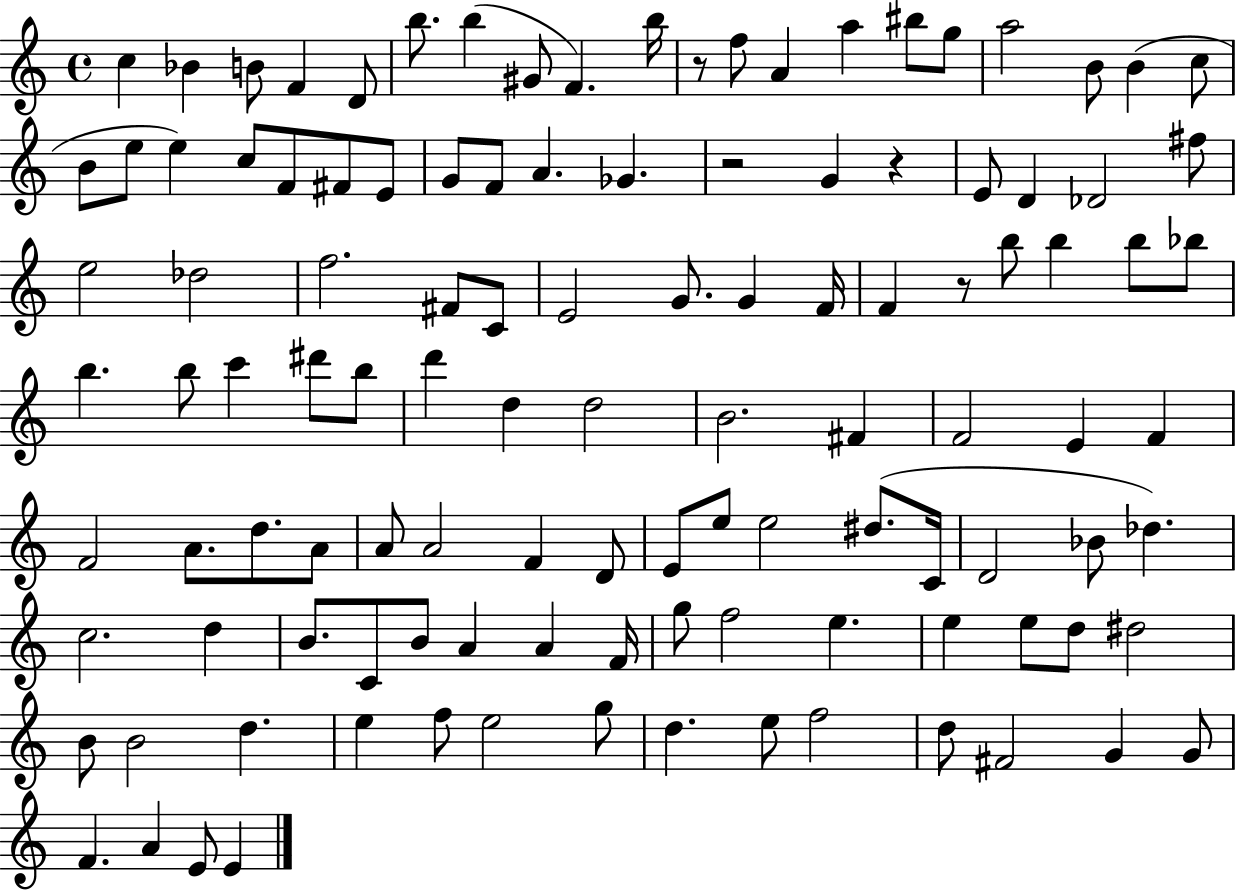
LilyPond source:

{
  \clef treble
  \time 4/4
  \defaultTimeSignature
  \key c \major
  c''4 bes'4 b'8 f'4 d'8 | b''8. b''4( gis'8 f'4.) b''16 | r8 f''8 a'4 a''4 bis''8 g''8 | a''2 b'8 b'4( c''8 | \break b'8 e''8 e''4) c''8 f'8 fis'8 e'8 | g'8 f'8 a'4. ges'4. | r2 g'4 r4 | e'8 d'4 des'2 fis''8 | \break e''2 des''2 | f''2. fis'8 c'8 | e'2 g'8. g'4 f'16 | f'4 r8 b''8 b''4 b''8 bes''8 | \break b''4. b''8 c'''4 dis'''8 b''8 | d'''4 d''4 d''2 | b'2. fis'4 | f'2 e'4 f'4 | \break f'2 a'8. d''8. a'8 | a'8 a'2 f'4 d'8 | e'8 e''8 e''2 dis''8.( c'16 | d'2 bes'8 des''4.) | \break c''2. d''4 | b'8. c'8 b'8 a'4 a'4 f'16 | g''8 f''2 e''4. | e''4 e''8 d''8 dis''2 | \break b'8 b'2 d''4. | e''4 f''8 e''2 g''8 | d''4. e''8 f''2 | d''8 fis'2 g'4 g'8 | \break f'4. a'4 e'8 e'4 | \bar "|."
}